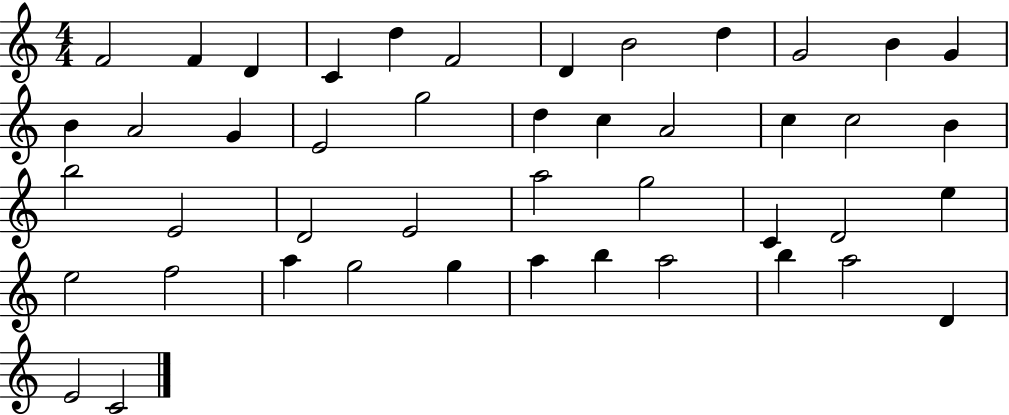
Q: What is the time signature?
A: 4/4